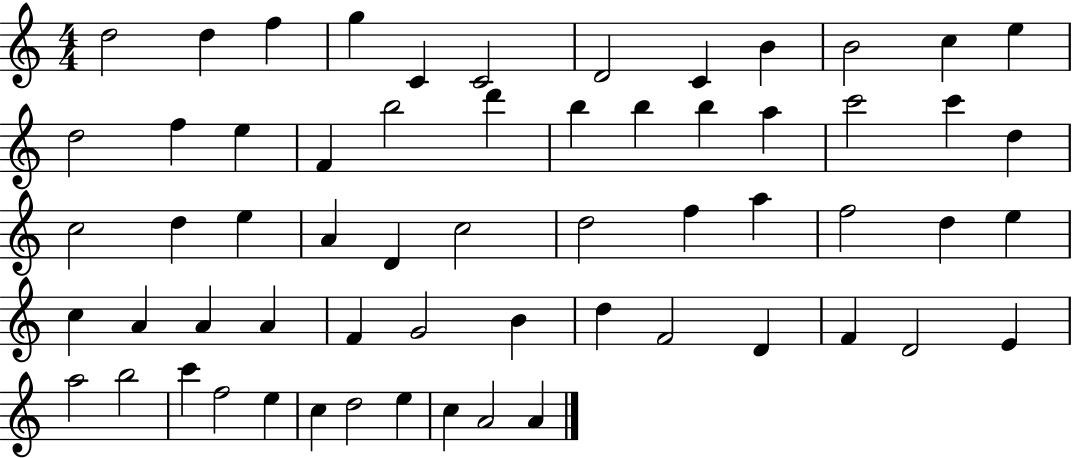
{
  \clef treble
  \numericTimeSignature
  \time 4/4
  \key c \major
  d''2 d''4 f''4 | g''4 c'4 c'2 | d'2 c'4 b'4 | b'2 c''4 e''4 | \break d''2 f''4 e''4 | f'4 b''2 d'''4 | b''4 b''4 b''4 a''4 | c'''2 c'''4 d''4 | \break c''2 d''4 e''4 | a'4 d'4 c''2 | d''2 f''4 a''4 | f''2 d''4 e''4 | \break c''4 a'4 a'4 a'4 | f'4 g'2 b'4 | d''4 f'2 d'4 | f'4 d'2 e'4 | \break a''2 b''2 | c'''4 f''2 e''4 | c''4 d''2 e''4 | c''4 a'2 a'4 | \break \bar "|."
}